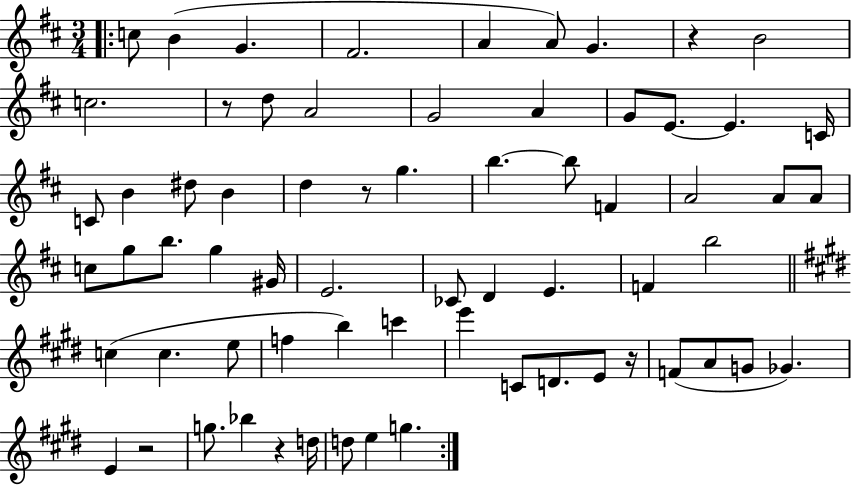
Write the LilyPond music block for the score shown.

{
  \clef treble
  \numericTimeSignature
  \time 3/4
  \key d \major
  \repeat volta 2 { \bar ".|:" c''8 b'4( g'4. | fis'2. | a'4 a'8) g'4. | r4 b'2 | \break c''2. | r8 d''8 a'2 | g'2 a'4 | g'8 e'8.~ e'4. c'16 | \break c'8 b'4 dis''8 b'4 | d''4 r8 g''4. | b''4.~ b''8 f'4 | a'2 a'8 a'8 | \break c''8 g''8 b''8. g''4 gis'16 | e'2. | ces'8 d'4 e'4. | f'4 b''2 | \break \bar "||" \break \key e \major c''4( c''4. e''8 | f''4 b''4) c'''4 | e'''4 c'8 d'8. e'8 r16 | f'8( a'8 g'8 ges'4.) | \break e'4 r2 | g''8. bes''4 r4 d''16 | d''8 e''4 g''4. | }
}